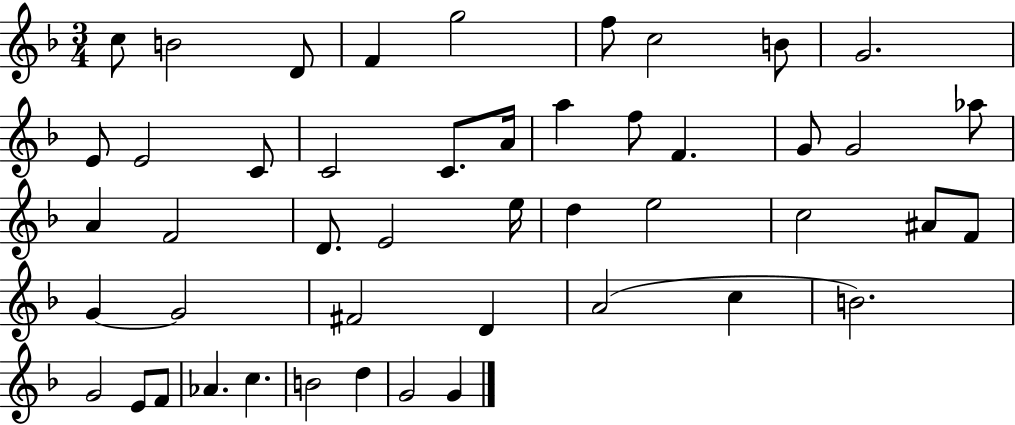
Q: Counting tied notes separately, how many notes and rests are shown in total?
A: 47